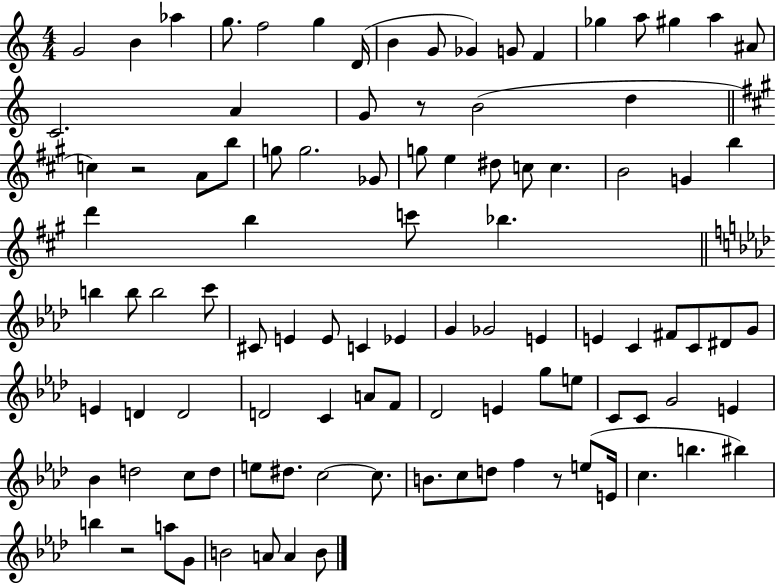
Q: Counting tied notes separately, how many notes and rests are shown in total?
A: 101